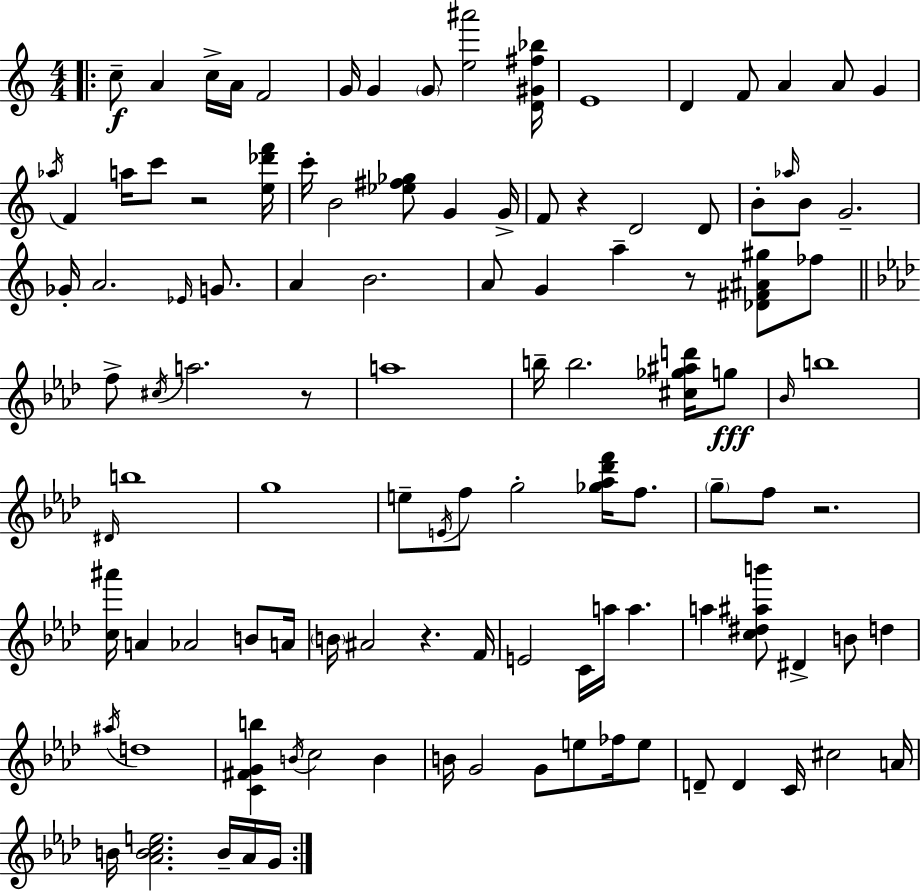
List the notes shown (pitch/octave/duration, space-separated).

C5/e A4/q C5/s A4/s F4/h G4/s G4/q G4/e [E5,A#6]/h [D4,G#4,F#5,Bb5]/s E4/w D4/q F4/e A4/q A4/e G4/q {Ab5/s} F4/q A5/s C6/e R/h [E5,Db6,F6]/s C6/s B4/h [Eb5,F#5,Gb5]/e G4/q G4/s F4/e R/q D4/h D4/e B4/e {Ab5/s} B4/e G4/h. Gb4/s A4/h. {Eb4/s} G4/e. A4/q B4/h. A4/e G4/q A5/q R/e [Db4,F#4,A#4,G#5]/e Fb5/e F5/e {C#5/s} A5/h. R/e A5/w B5/s B5/h. [C#5,Gb5,A#5,D6]/s G5/e {Bb4/s} B5/w {D#4/s} B5/w G5/w E5/e {E4/s} F5/e G5/h [Gb5,Ab5,Db6,F6]/s F5/e. G5/e F5/e R/h. [C5,A#6]/s A4/q Ab4/h B4/e A4/s B4/s A#4/h R/q. F4/s E4/h C4/s A5/s A5/q. A5/q [C5,D#5,A#5,B6]/e D#4/q B4/e D5/q {A#5/s} D5/w [C4,F#4,G4,B5]/q {B4/s} C5/h B4/q B4/s G4/h G4/e E5/e Fb5/s E5/e D4/e D4/q C4/s C#5/h A4/s B4/s [Ab4,B4,C5,E5]/h. B4/s Ab4/s G4/s